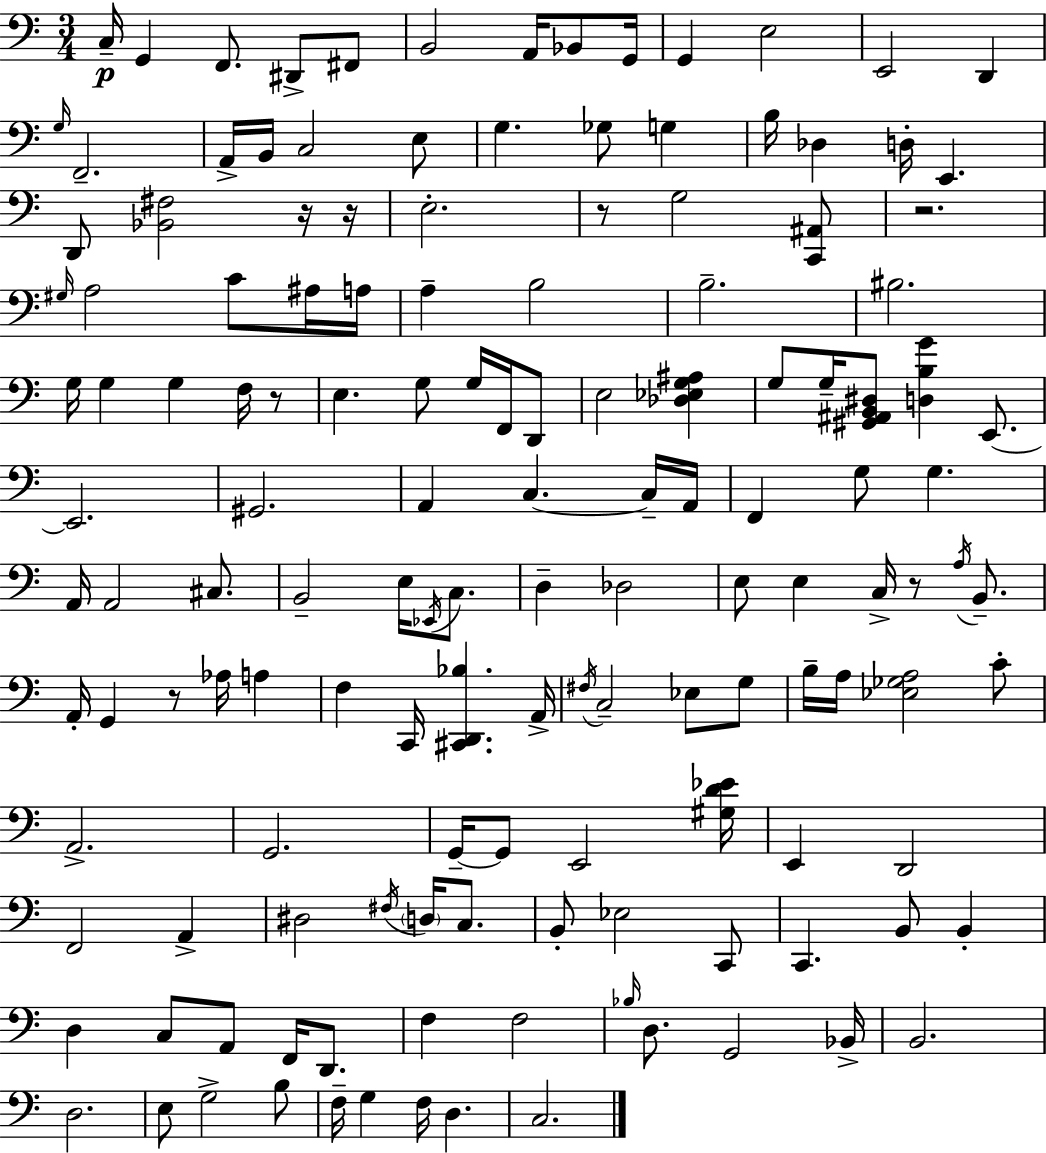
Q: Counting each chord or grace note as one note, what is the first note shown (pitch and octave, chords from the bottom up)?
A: C3